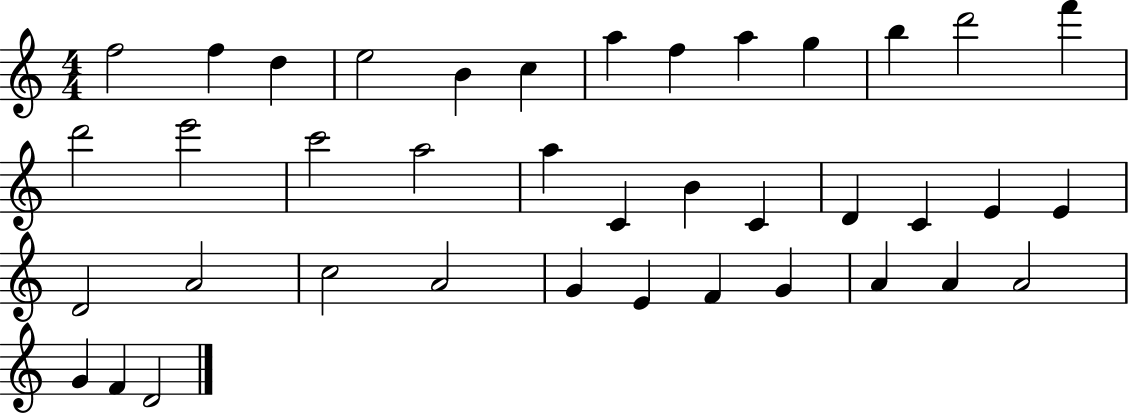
X:1
T:
M:4/4
L:1/8
K:C
f4 f2 d2 | e4 B2 c2 | a2 f2 a2 g2 | b2 d'4 f'2 |
d'4 e'4 | c'4 a4 | a2 C2 B2 C2 | D2 C2 E2 E2 |
D4 A4 | c4 A4 | G2 E2 F2 G2 | A2 A2 A4 |
G2 F2 D4 |]